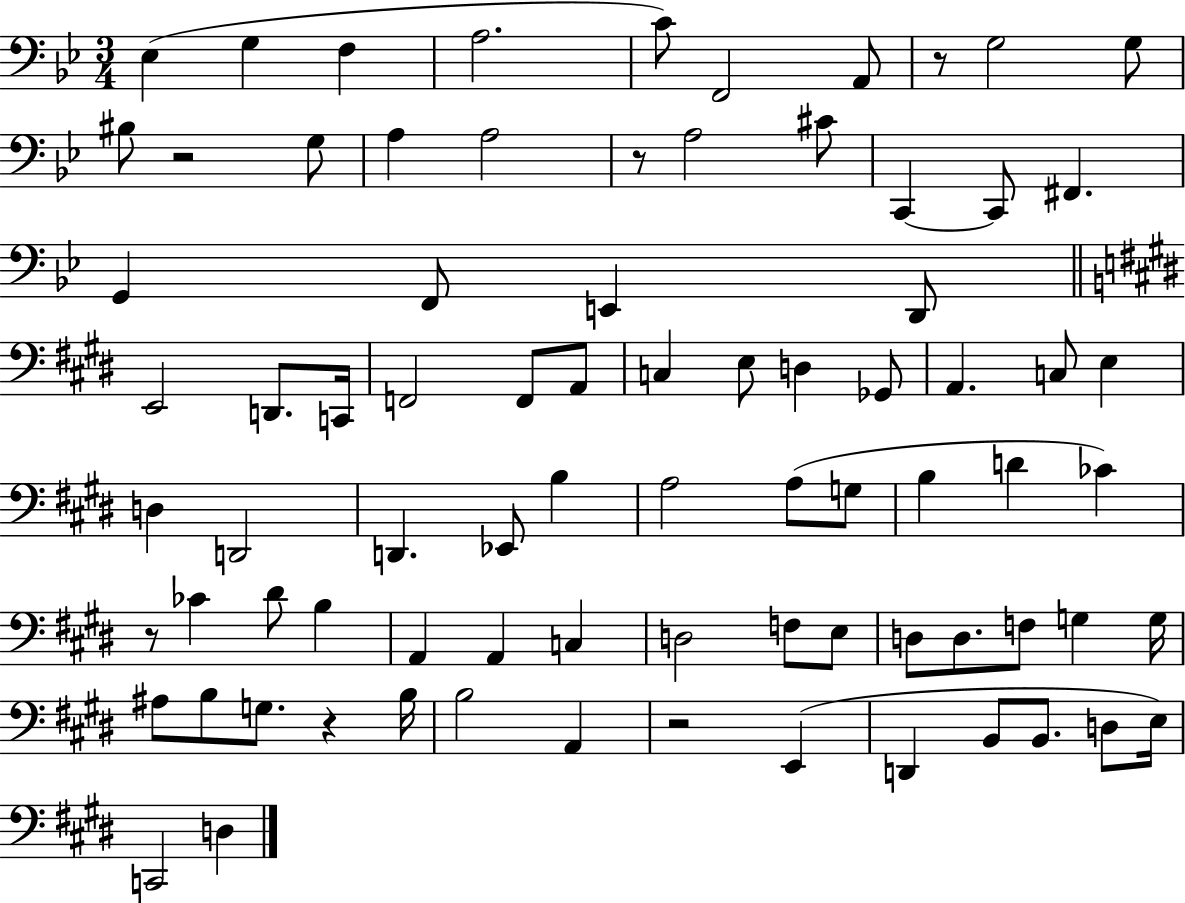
Eb3/q G3/q F3/q A3/h. C4/e F2/h A2/e R/e G3/h G3/e B#3/e R/h G3/e A3/q A3/h R/e A3/h C#4/e C2/q C2/e F#2/q. G2/q F2/e E2/q D2/e E2/h D2/e. C2/s F2/h F2/e A2/e C3/q E3/e D3/q Gb2/e A2/q. C3/e E3/q D3/q D2/h D2/q. Eb2/e B3/q A3/h A3/e G3/e B3/q D4/q Cb4/q R/e Cb4/q D#4/e B3/q A2/q A2/q C3/q D3/h F3/e E3/e D3/e D3/e. F3/e G3/q G3/s A#3/e B3/e G3/e. R/q B3/s B3/h A2/q R/h E2/q D2/q B2/e B2/e. D3/e E3/s C2/h D3/q